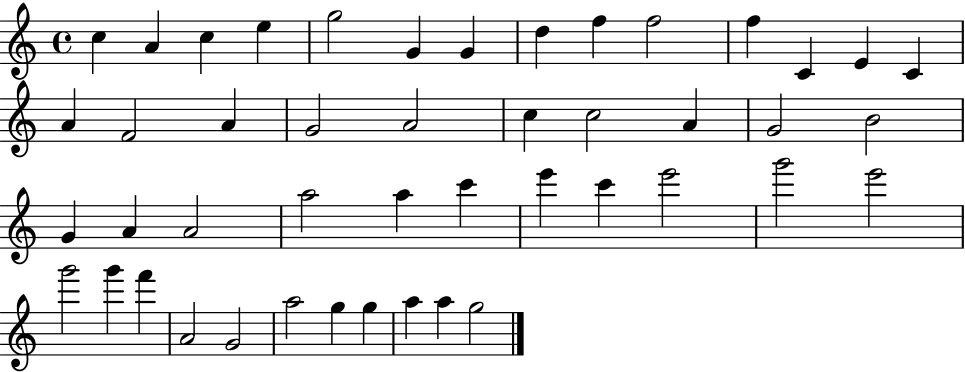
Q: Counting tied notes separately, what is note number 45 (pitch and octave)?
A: A5